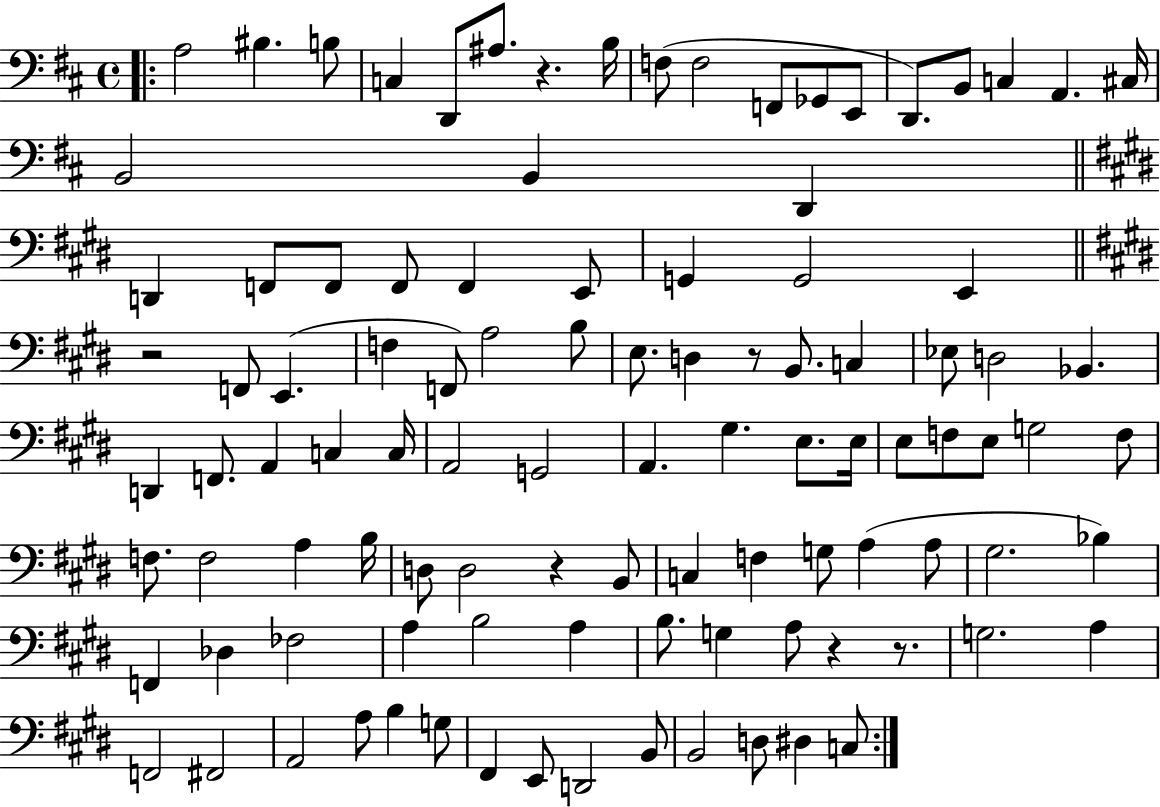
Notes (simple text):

A3/h B#3/q. B3/e C3/q D2/e A#3/e. R/q. B3/s F3/e F3/h F2/e Gb2/e E2/e D2/e. B2/e C3/q A2/q. C#3/s B2/h B2/q D2/q D2/q F2/e F2/e F2/e F2/q E2/e G2/q G2/h E2/q R/h F2/e E2/q. F3/q F2/e A3/h B3/e E3/e. D3/q R/e B2/e. C3/q Eb3/e D3/h Bb2/q. D2/q F2/e. A2/q C3/q C3/s A2/h G2/h A2/q. G#3/q. E3/e. E3/s E3/e F3/e E3/e G3/h F3/e F3/e. F3/h A3/q B3/s D3/e D3/h R/q B2/e C3/q F3/q G3/e A3/q A3/e G#3/h. Bb3/q F2/q Db3/q Fb3/h A3/q B3/h A3/q B3/e. G3/q A3/e R/q R/e. G3/h. A3/q F2/h F#2/h A2/h A3/e B3/q G3/e F#2/q E2/e D2/h B2/e B2/h D3/e D#3/q C3/e